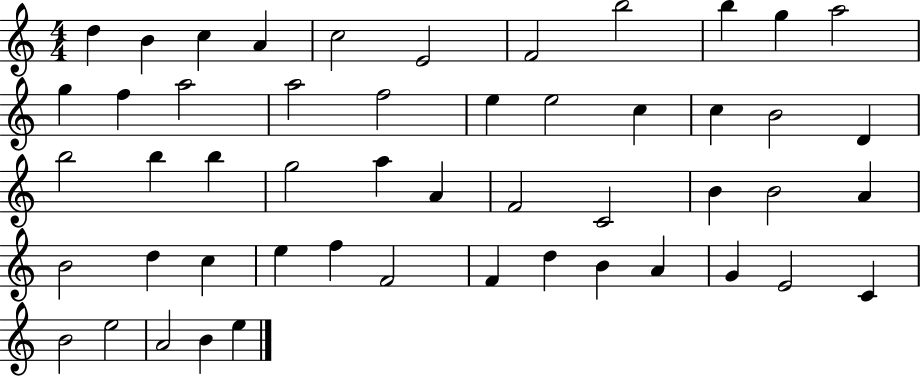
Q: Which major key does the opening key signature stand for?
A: C major